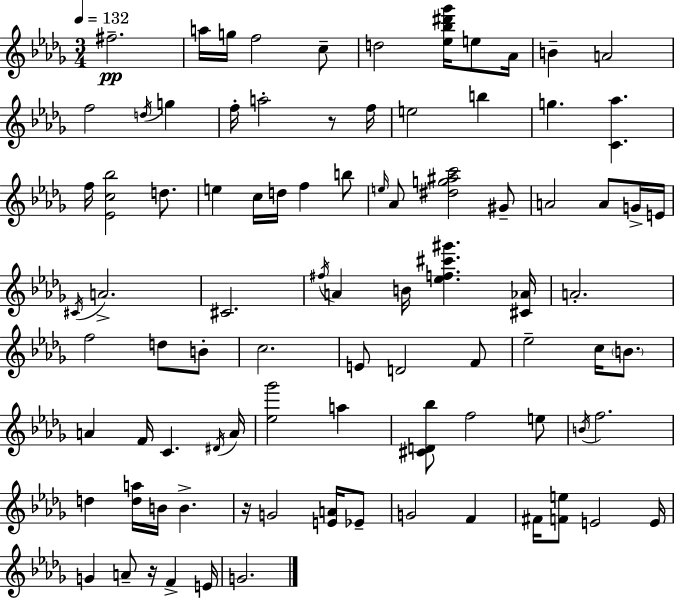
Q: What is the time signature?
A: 3/4